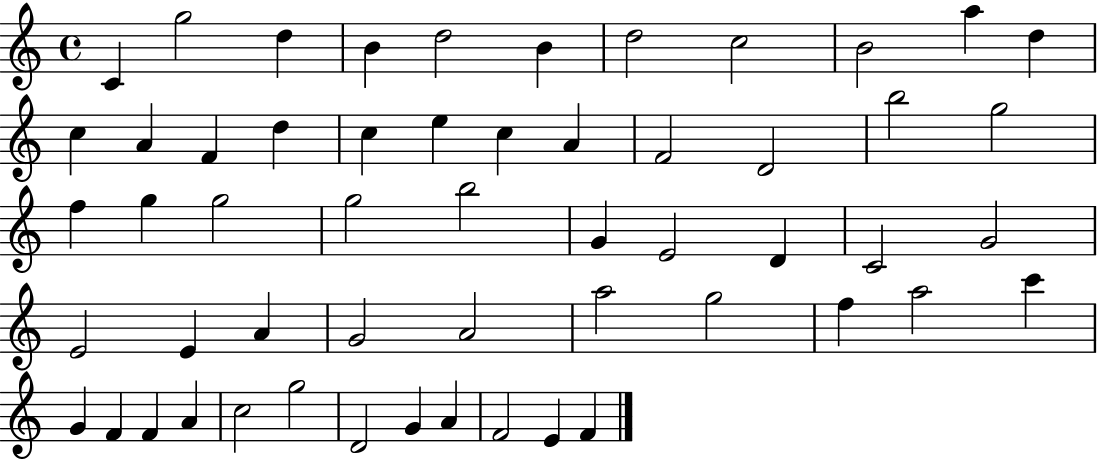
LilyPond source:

{
  \clef treble
  \time 4/4
  \defaultTimeSignature
  \key c \major
  c'4 g''2 d''4 | b'4 d''2 b'4 | d''2 c''2 | b'2 a''4 d''4 | \break c''4 a'4 f'4 d''4 | c''4 e''4 c''4 a'4 | f'2 d'2 | b''2 g''2 | \break f''4 g''4 g''2 | g''2 b''2 | g'4 e'2 d'4 | c'2 g'2 | \break e'2 e'4 a'4 | g'2 a'2 | a''2 g''2 | f''4 a''2 c'''4 | \break g'4 f'4 f'4 a'4 | c''2 g''2 | d'2 g'4 a'4 | f'2 e'4 f'4 | \break \bar "|."
}